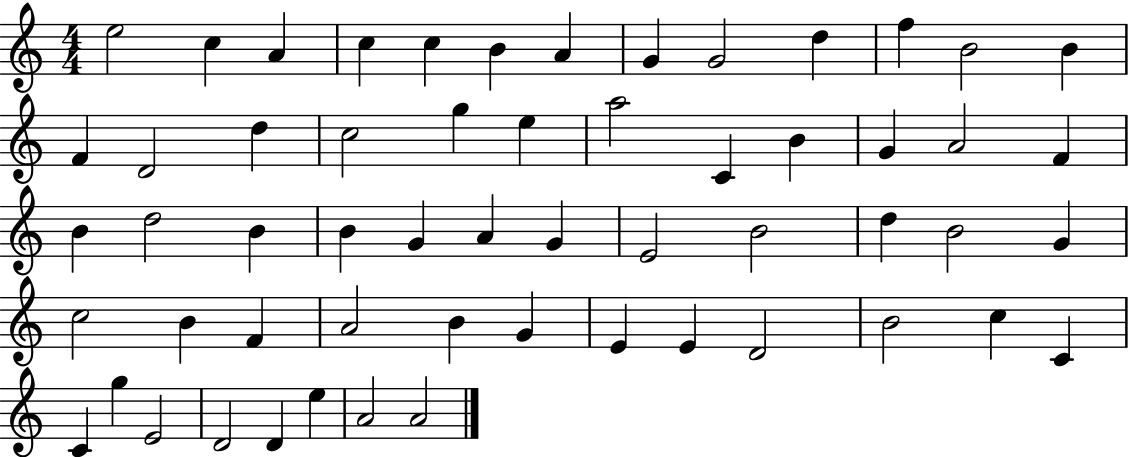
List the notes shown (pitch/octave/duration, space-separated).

E5/h C5/q A4/q C5/q C5/q B4/q A4/q G4/q G4/h D5/q F5/q B4/h B4/q F4/q D4/h D5/q C5/h G5/q E5/q A5/h C4/q B4/q G4/q A4/h F4/q B4/q D5/h B4/q B4/q G4/q A4/q G4/q E4/h B4/h D5/q B4/h G4/q C5/h B4/q F4/q A4/h B4/q G4/q E4/q E4/q D4/h B4/h C5/q C4/q C4/q G5/q E4/h D4/h D4/q E5/q A4/h A4/h